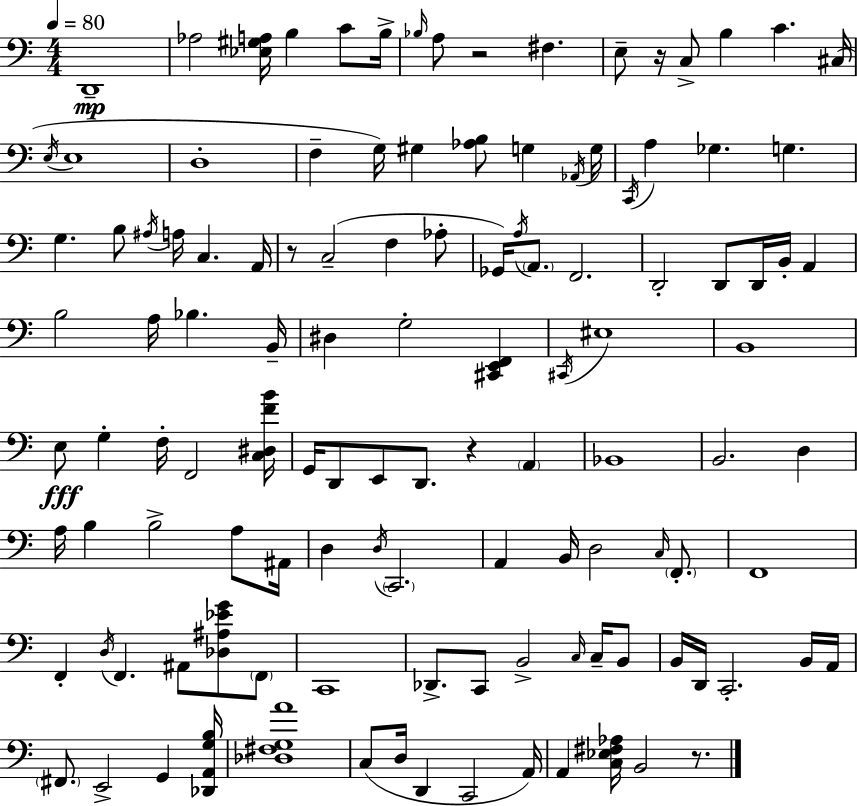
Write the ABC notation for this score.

X:1
T:
M:4/4
L:1/8
Q:1/4=80
K:C clef=bass
!mp!!tenuto!D,,8 | _A,4 [_E,^G,=A,]/2 B,2 C !accent!B,/2 | {_B,/2} A, z4 ^F,3 | !tenuto!E, z/2 !accent!C, B,2 C3 (^C,/2 |
{/E,/2} E,8 | .D,8 | !tenuto!F,2 G,/2) ^G,2 [_A,B,] =G,2 {/_A,,/2} =G,/2 | {/C,,/2} A,2 _G,3 =G,3 |
G,3 B, {/^A,/2} =A,/2 C,3 =A,,/2 | z (!tenuto!C,4 F,2 ._A, | _G,,/2) {/A,/2} A,,3/2 F,,6 | .D,,4 D,, D,,/2 .B,,/2 A,,2 |
B,4 A,/2 _B,3 !tenuto!=B,,/2 | ^D,2 .G,4 [^C,,E,,F,,]2 | {/^C,,/2} ^E,8 | B,,8 |
!fff!E, .G,2 .F,/2 F,,4 [C,^D,FB]/2 | G,,/2 D,, E,, D,,3/2 z2 A,,2 | _B,,8 | B,,6 D,2 |
A,/2 B,2 !accent!B,4 A, ^A,,/2 | D,2 {/D,/2} C,,6 | A,,2 B,,/2 D,4 {C,/2} .F,,3/2 | F,,8 |
.F,,2 {/D,/2} F,,3 ^A,, [_D,^A,_EG] F,, | C,,8 | !accent!_D,,3/2 C,, !accent!B,,4 {C,/2} !tenuto!C,/2 B,, | B,,/2 D,,/2 .C,,6 B,,/2 A,,/2 |
^F,,3/2 !accent!E,,4 G,,2 [_D,,A,,G,B,]/2 | [_D,^F,G,A]8 | (C, D,/2 D,,2 C,,4 A,,/2) | A,,2 [C,_E,^F,_A,]/2 B,,4 z3/2 |]